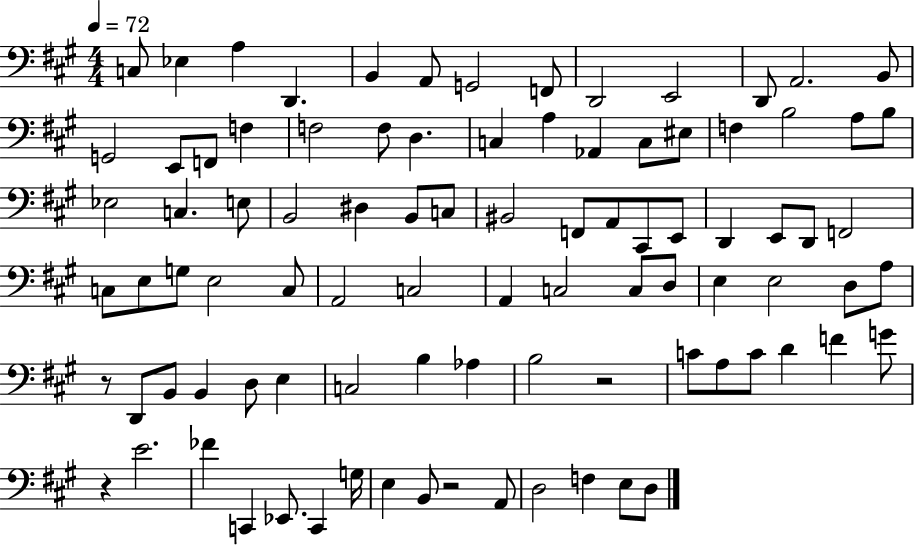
{
  \clef bass
  \numericTimeSignature
  \time 4/4
  \key a \major
  \tempo 4 = 72
  c8 ees4 a4 d,4. | b,4 a,8 g,2 f,8 | d,2 e,2 | d,8 a,2. b,8 | \break g,2 e,8 f,8 f4 | f2 f8 d4. | c4 a4 aes,4 c8 eis8 | f4 b2 a8 b8 | \break ees2 c4. e8 | b,2 dis4 b,8 c8 | bis,2 f,8 a,8 cis,8 e,8 | d,4 e,8 d,8 f,2 | \break c8 e8 g8 e2 c8 | a,2 c2 | a,4 c2 c8 d8 | e4 e2 d8 a8 | \break r8 d,8 b,8 b,4 d8 e4 | c2 b4 aes4 | b2 r2 | c'8 a8 c'8 d'4 f'4 g'8 | \break r4 e'2. | fes'4 c,4 ees,8. c,4 g16 | e4 b,8 r2 a,8 | d2 f4 e8 d8 | \break \bar "|."
}